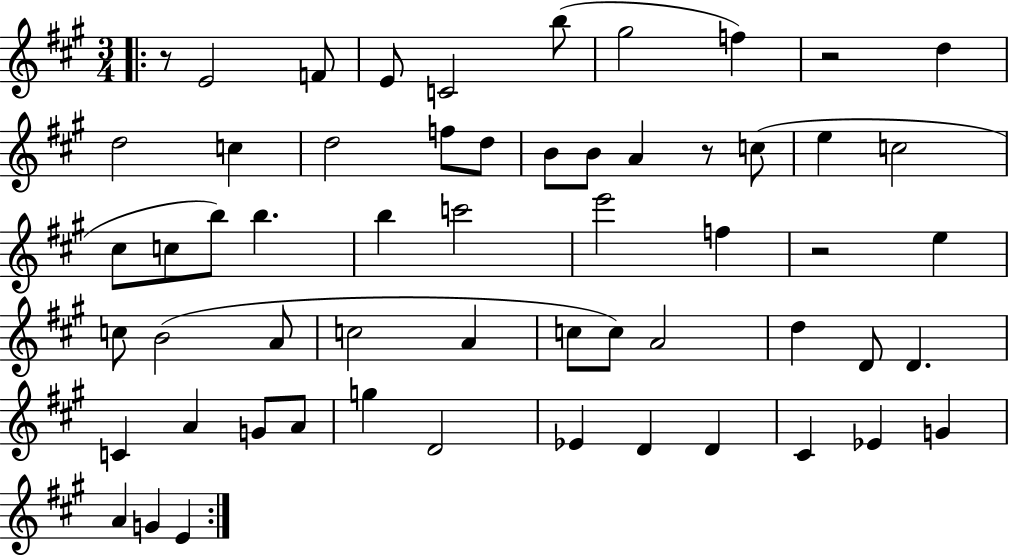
R/e E4/h F4/e E4/e C4/h B5/e G#5/h F5/q R/h D5/q D5/h C5/q D5/h F5/e D5/e B4/e B4/e A4/q R/e C5/e E5/q C5/h C#5/e C5/e B5/e B5/q. B5/q C6/h E6/h F5/q R/h E5/q C5/e B4/h A4/e C5/h A4/q C5/e C5/e A4/h D5/q D4/e D4/q. C4/q A4/q G4/e A4/e G5/q D4/h Eb4/q D4/q D4/q C#4/q Eb4/q G4/q A4/q G4/q E4/q